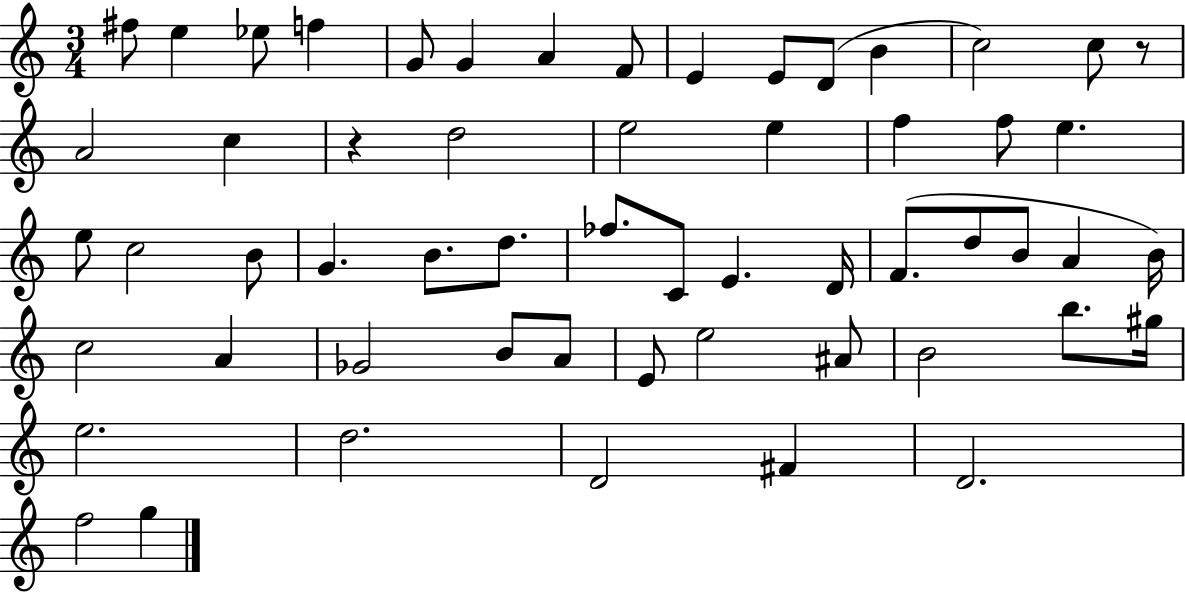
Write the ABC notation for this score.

X:1
T:
M:3/4
L:1/8
K:C
^f e2 _e =f2 | G G2 A2 F | E2 E (D B2 | c4) c z |
A4 c2 | z2 d4 | e4 e2 | f2 f e3 |
e c4 B | G3 B3/2 d3/2 | _f3/2 C E3 D/2 | (F3/2 d B A2 B/2) |
c4 A2 | _G4 B A | E e4 ^A | B4 b3/2 ^g/2 |
e6 | d6 | D4 ^F2 | D6 |
f4 g2 |]